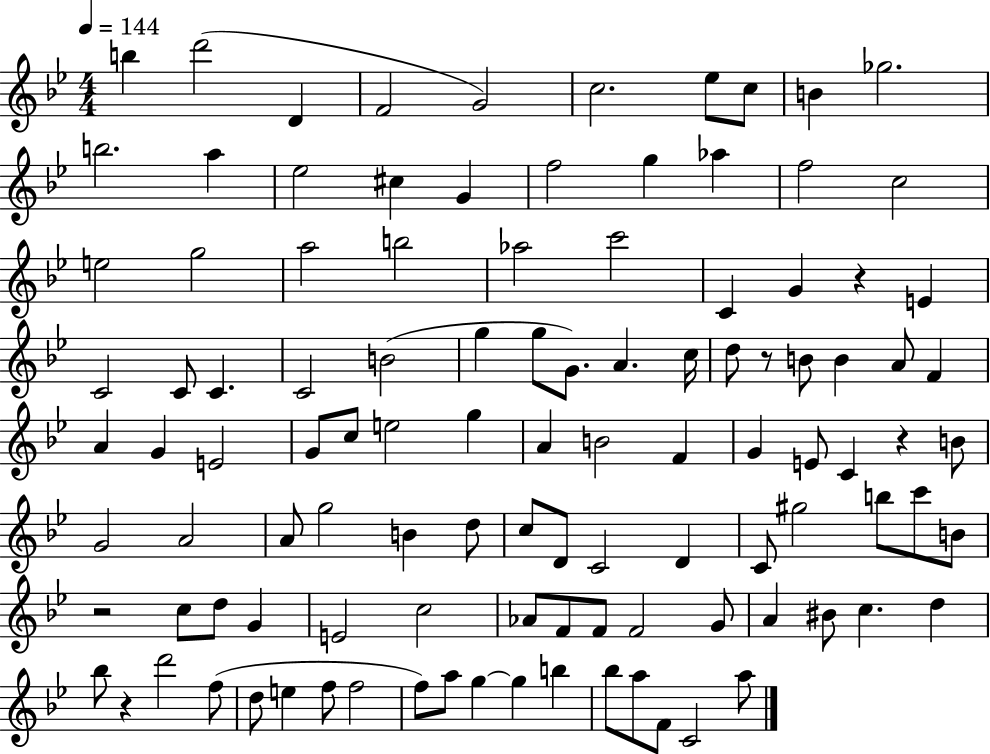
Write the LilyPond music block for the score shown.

{
  \clef treble
  \numericTimeSignature
  \time 4/4
  \key bes \major
  \tempo 4 = 144
  b''4 d'''2( d'4 | f'2 g'2) | c''2. ees''8 c''8 | b'4 ges''2. | \break b''2. a''4 | ees''2 cis''4 g'4 | f''2 g''4 aes''4 | f''2 c''2 | \break e''2 g''2 | a''2 b''2 | aes''2 c'''2 | c'4 g'4 r4 e'4 | \break c'2 c'8 c'4. | c'2 b'2( | g''4 g''8 g'8.) a'4. c''16 | d''8 r8 b'8 b'4 a'8 f'4 | \break a'4 g'4 e'2 | g'8 c''8 e''2 g''4 | a'4 b'2 f'4 | g'4 e'8 c'4 r4 b'8 | \break g'2 a'2 | a'8 g''2 b'4 d''8 | c''8 d'8 c'2 d'4 | c'8 gis''2 b''8 c'''8 b'8 | \break r2 c''8 d''8 g'4 | e'2 c''2 | aes'8 f'8 f'8 f'2 g'8 | a'4 bis'8 c''4. d''4 | \break bes''8 r4 d'''2 f''8( | d''8 e''4 f''8 f''2 | f''8) a''8 g''4~ g''4 b''4 | bes''8 a''8 f'8 c'2 a''8 | \break \bar "|."
}